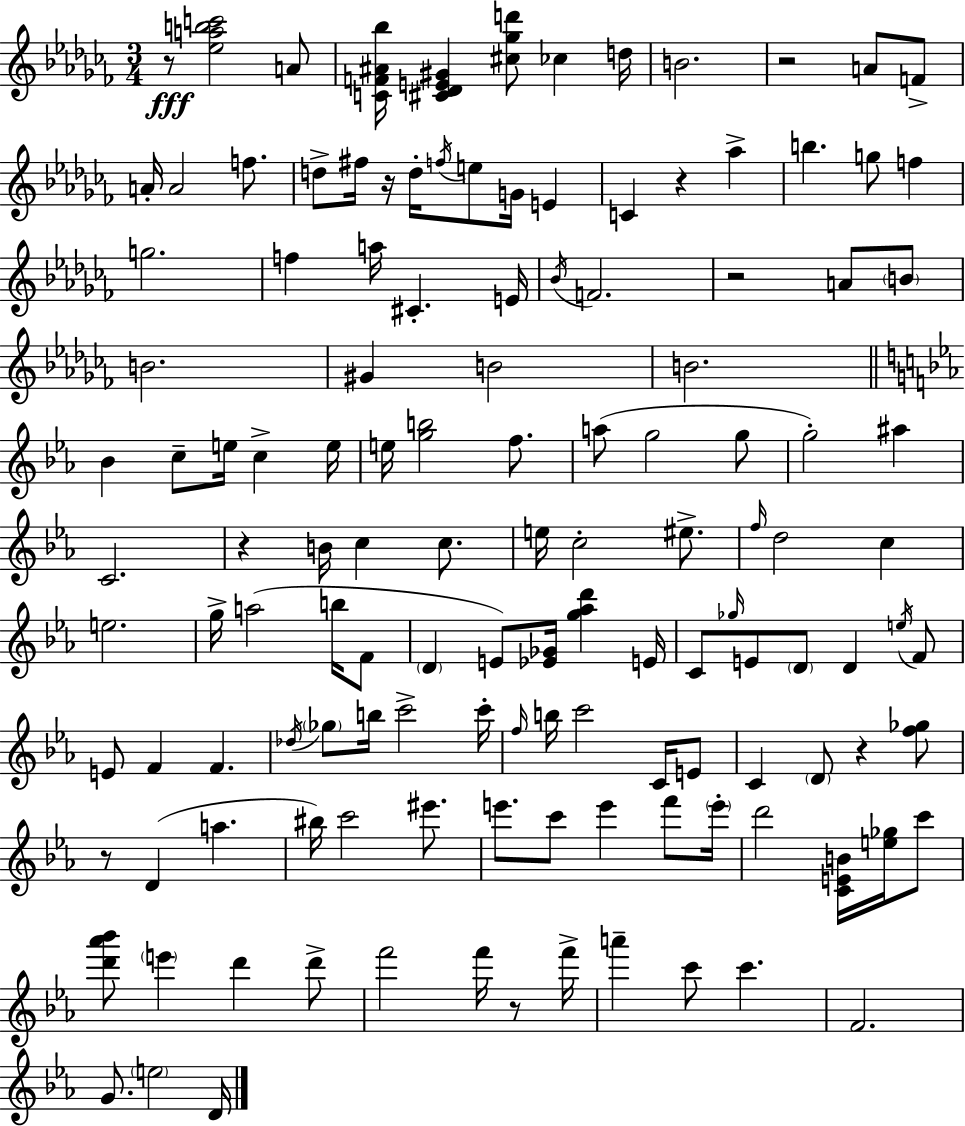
X:1
T:
M:3/4
L:1/8
K:Abm
!fff!z [e=a=b=c']4 =A | [=C=F^Ab]/2 [^CD=E^G]2 [^c_g=d'] _c2 =d/2 | =B6 | z4 =A !accent!=F |
.=A/2 =A4 =f3/2 | !accent!=d ^f/2 z/2 .=d/2 {/=f/2} =e =G/2 =E2 | =C2 z2 !accent!a2 | =b3 =g =f2 |
=g6 | =f2 =a/2 .^C3 =E/2 | {/B/2} =F6 | z4 =A =B |
=B6 | ^G2 =B4 | =B6 ||
K:Eb
B2 !tenuto!c =e/2 !accent!c2 =e/2 | =e/2 [g=b]4 f3/2 | (=a g4 g | .g4) ^a2 |
C6 | z2 =B/2 c2 c3/2 | =e/2 .c4 !accent!^e3/2 | {f/2} d4 c2 |
=e6 | !accent!g/2 (=a4 =b/2 F | D2 =E) [_E_G]/2 [=gad']2 =E/2 | C {_g/2} =E D D2 {/=e/2} F |
=E F2 F3 | {/_d/2} _g =b/2 !accent!c'4 .c'/2 | {f/2} =b/2 c'4 C/2 =E | C2 D z2 [f_g] |
z (D2 =a3 | ^b/2) c'4 ^e'3/2 | =e'3/2 c' =e'2 f' .=e'/2 | d'4 [C=E=B]/2 [=e_g]/2 c' |
[d'a'b'] =e'2 d'2 !accent!d' | f'4 f'/2 z !accent!f'/2 | !tenuto!=a'2 c' c'3 | F6 |
G3/2 =e4 D/2 |]